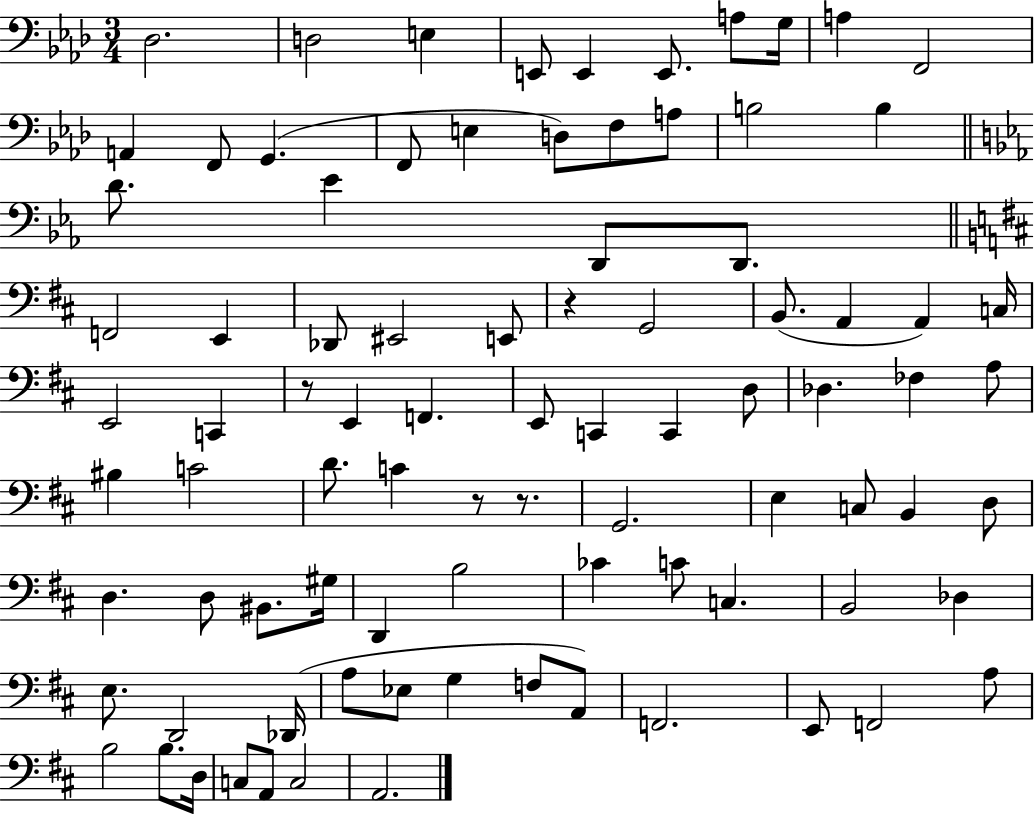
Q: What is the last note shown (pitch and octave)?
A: A2